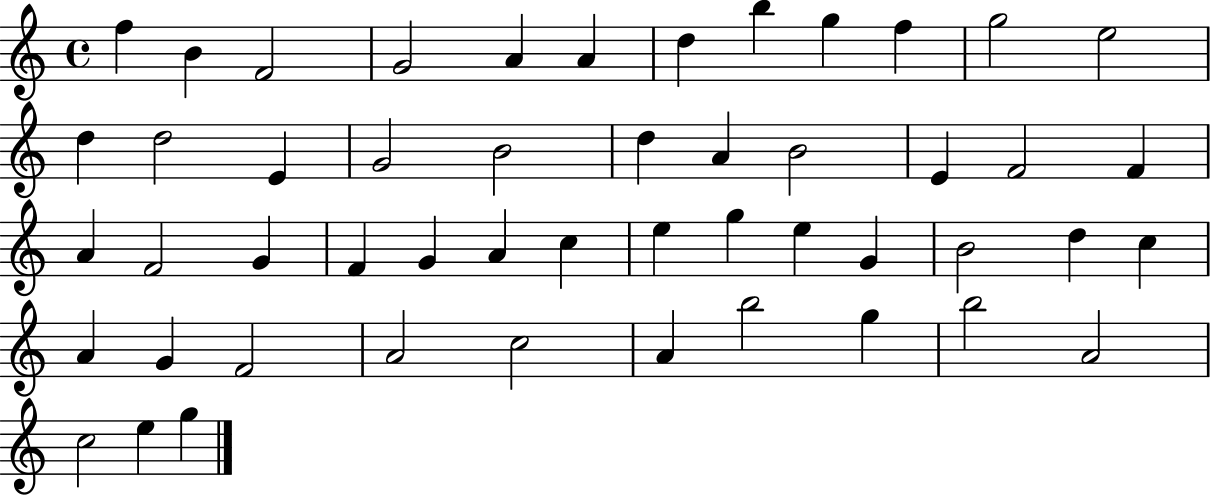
X:1
T:
M:C
L:1/8
K:C
f2 B2 F4 | G4 A2 A2 | d2 b2 g2 f2 | g4 e4 |
d2 d4 E2 | G4 B4 | d2 A2 B4 | E2 F4 F2 |
A2 F4 G2 | F2 G2 A2 c2 | e2 g2 e2 G2 | B4 d2 c2 |
A2 G2 F4 | A4 c4 | A2 b4 g2 | b4 A4 |
c4 e2 g2 |]